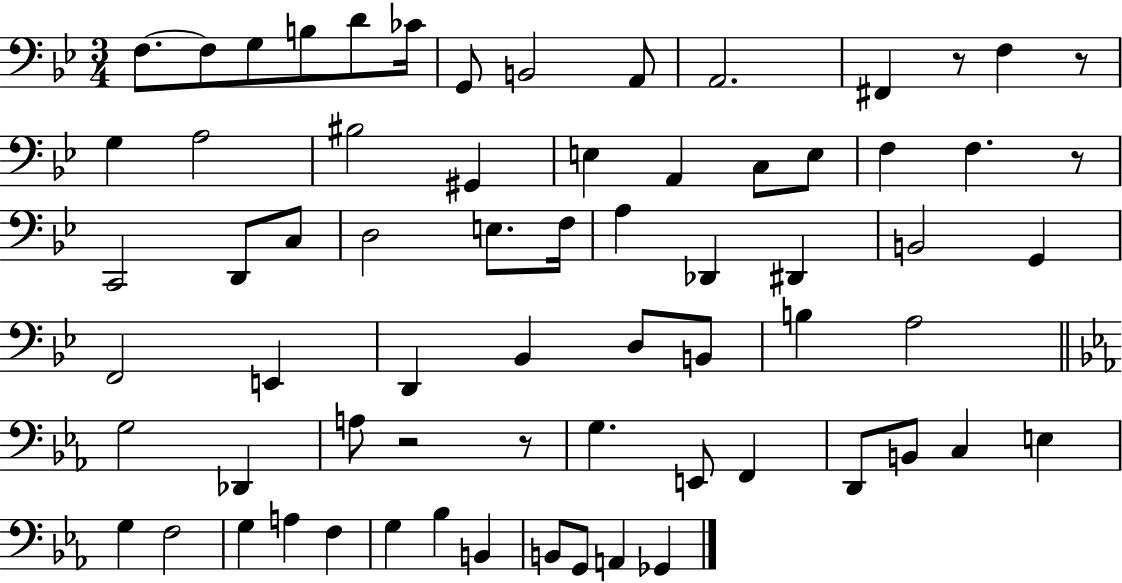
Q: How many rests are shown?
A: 5